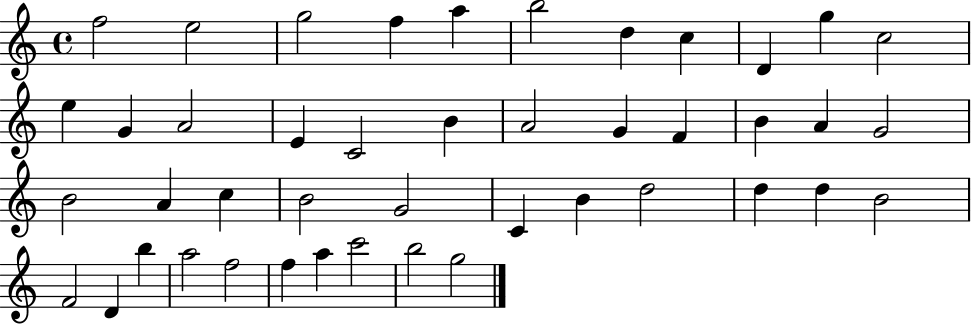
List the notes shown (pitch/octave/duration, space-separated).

F5/h E5/h G5/h F5/q A5/q B5/h D5/q C5/q D4/q G5/q C5/h E5/q G4/q A4/h E4/q C4/h B4/q A4/h G4/q F4/q B4/q A4/q G4/h B4/h A4/q C5/q B4/h G4/h C4/q B4/q D5/h D5/q D5/q B4/h F4/h D4/q B5/q A5/h F5/h F5/q A5/q C6/h B5/h G5/h